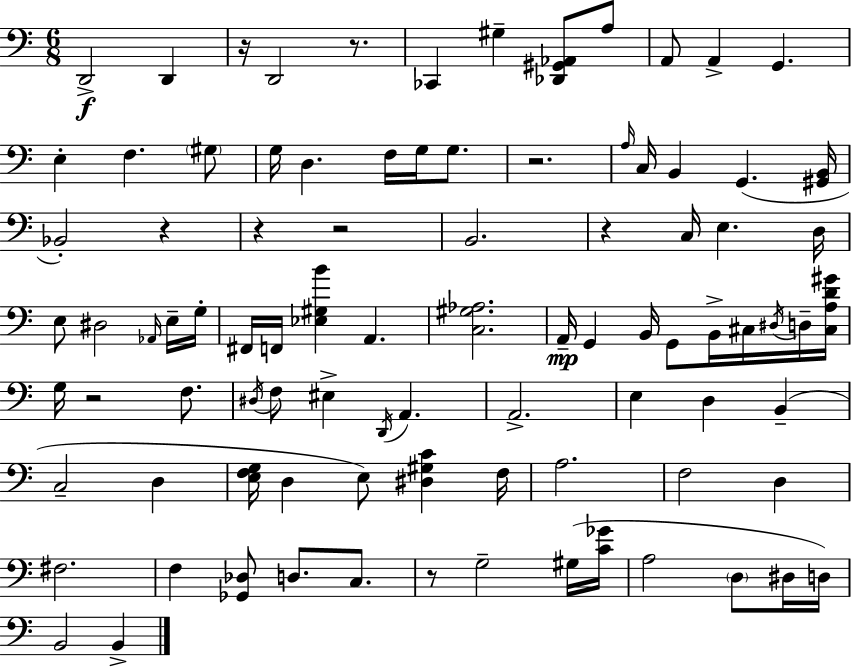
{
  \clef bass
  \numericTimeSignature
  \time 6/8
  \key c \major
  d,2->\f d,4 | r16 d,2 r8. | ces,4 gis4-- <des, gis, aes,>8 a8 | a,8 a,4-> g,4. | \break e4-. f4. \parenthesize gis8 | g16 d4. f16 g16 g8. | r2. | \grace { a16 } c16 b,4 g,4.( <gis, b,>16 | \break bes,2-.) r4 | r4 r2 | b,2. | r4 c16 e4. d16 | \break e8 dis2 \grace { aes,16 } e16-- g16-. | fis,16 f,16 <ees gis b'>4 a,4. | <c gis aes>2. | a,16--\mp g,4 b,16 g,8 b,16-> cis16 \acciaccatura { dis16 } d16-- <cis a d' gis'>16 | \break g16 r2 f8. | \acciaccatura { dis16 } f8 eis4-> \acciaccatura { d,16 } a,4. | a,2.-> | e4 d4 b,4--( | \break c2-- d4 | <e f g>16 d4 e8) <dis gis c'>4 f16 | a2. | f2 d4 | \break fis2. | f4 <ges, des>8 d8. c8. | r8 g2-- gis16( <c' ges'>16 | a2 \parenthesize d8 dis16 d16) | \break b,2 b,4-> | \bar "|."
}